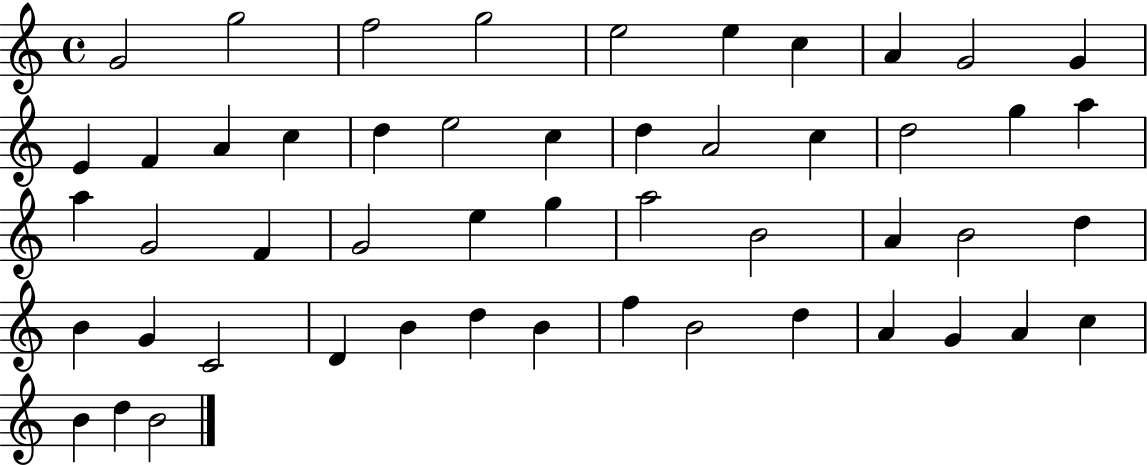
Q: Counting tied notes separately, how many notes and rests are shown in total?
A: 51